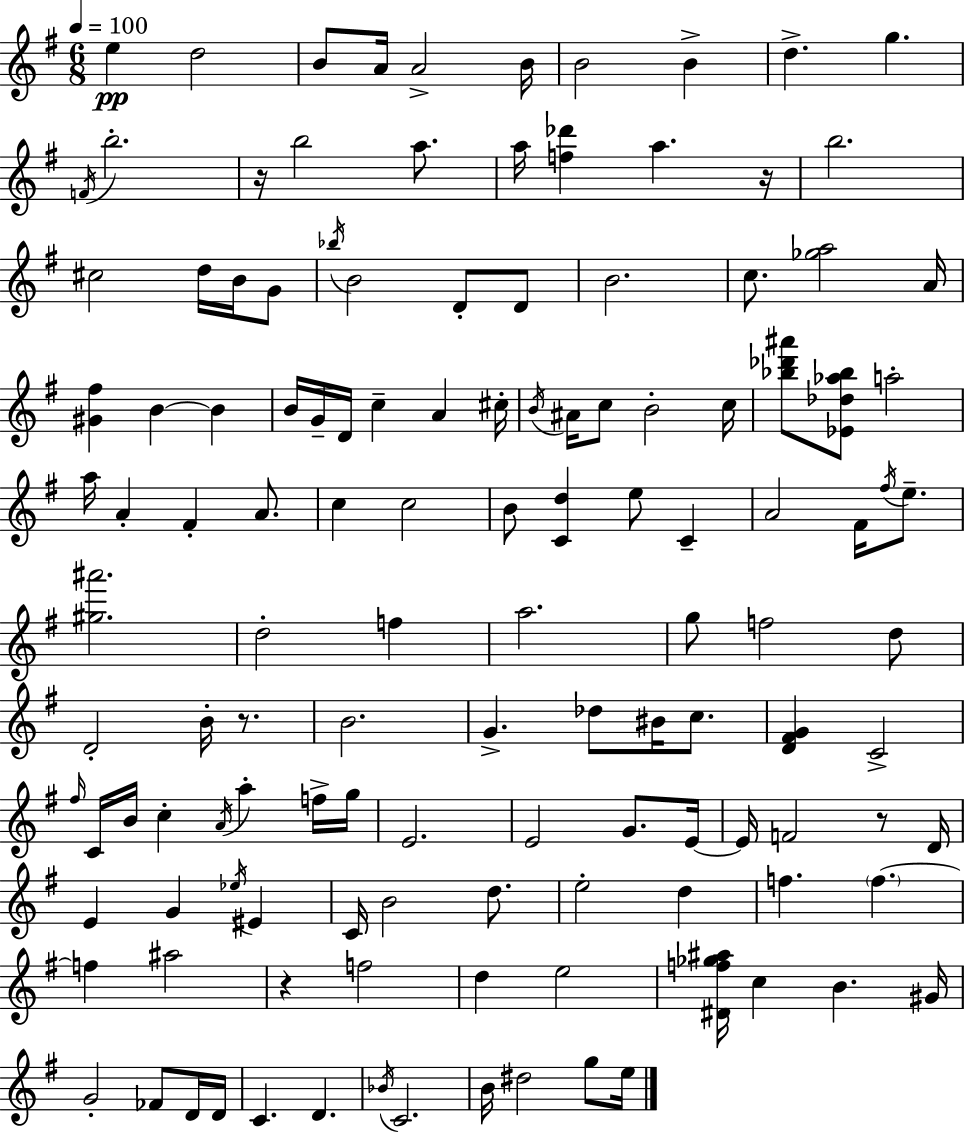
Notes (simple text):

E5/q D5/h B4/e A4/s A4/h B4/s B4/h B4/q D5/q. G5/q. {F4/s} B5/h. R/s B5/h A5/e. A5/s [F5,Db6]/q A5/q. R/s B5/h. C#5/h D5/s B4/s G4/e {Bb5/s} B4/h D4/e D4/e B4/h. C5/e. [Gb5,A5]/h A4/s [G#4,F#5]/q B4/q B4/q B4/s G4/s D4/s C5/q A4/q C#5/s {B4/s} A#4/s C5/e B4/h C5/s [Bb5,Db6,A#6]/e [Eb4,Db5,Ab5,Bb5]/e A5/h A5/s A4/q F#4/q A4/e. C5/q C5/h B4/e [C4,D5]/q E5/e C4/q A4/h F#4/s {F#5/s} E5/e. [G#5,A#6]/h. D5/h F5/q A5/h. G5/e F5/h D5/e D4/h B4/s R/e. B4/h. G4/q. Db5/e B#4/s C5/e. [D4,F#4,G4]/q C4/h {F#5/s} C4/s B4/s C5/q {A4/s} A5/q F5/s G5/s E4/h. E4/h G4/e. E4/s E4/s F4/h R/e D4/s E4/q G4/q {Eb5/s} E#4/q C4/s B4/h D5/e. E5/h D5/q F5/q. F5/q. F5/q A#5/h R/q F5/h D5/q E5/h [D#4,F5,Gb5,A#5]/s C5/q B4/q. G#4/s G4/h Fb4/e D4/s D4/s C4/q. D4/q. {Bb4/s} C4/h. B4/s D#5/h G5/e E5/s